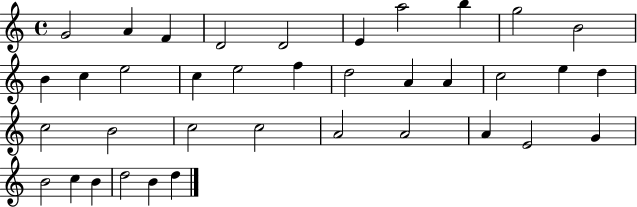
G4/h A4/q F4/q D4/h D4/h E4/q A5/h B5/q G5/h B4/h B4/q C5/q E5/h C5/q E5/h F5/q D5/h A4/q A4/q C5/h E5/q D5/q C5/h B4/h C5/h C5/h A4/h A4/h A4/q E4/h G4/q B4/h C5/q B4/q D5/h B4/q D5/q